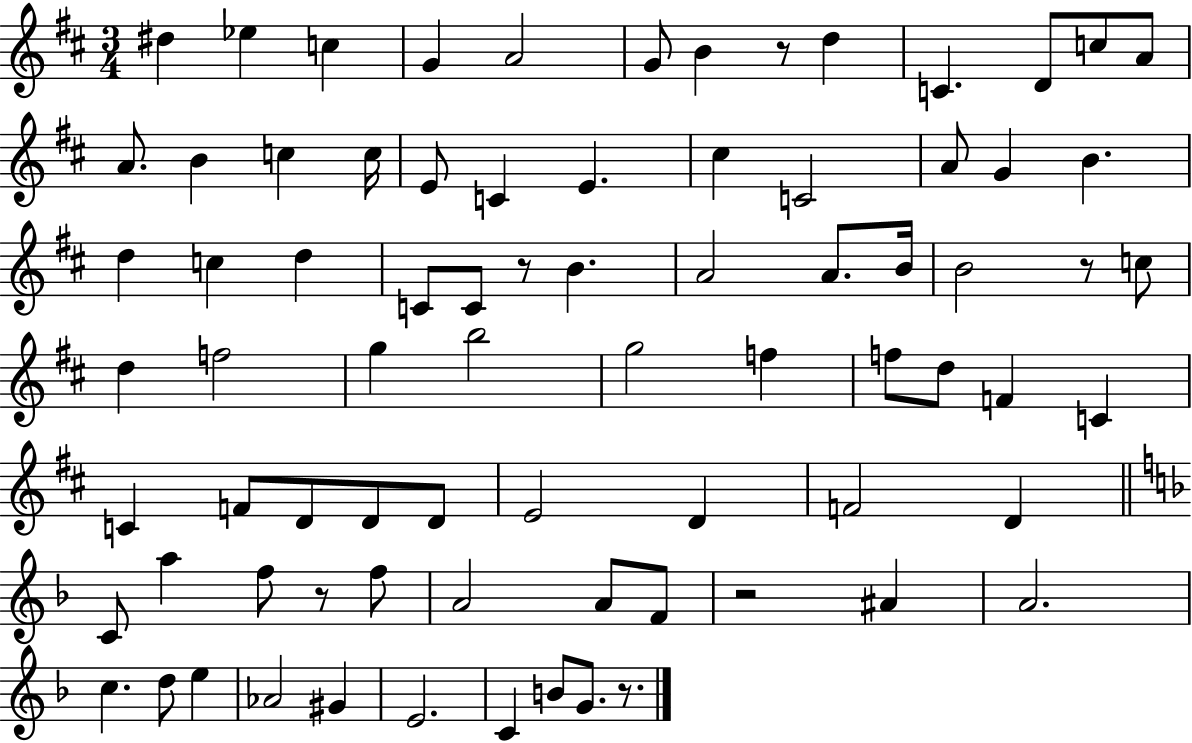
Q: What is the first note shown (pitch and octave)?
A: D#5